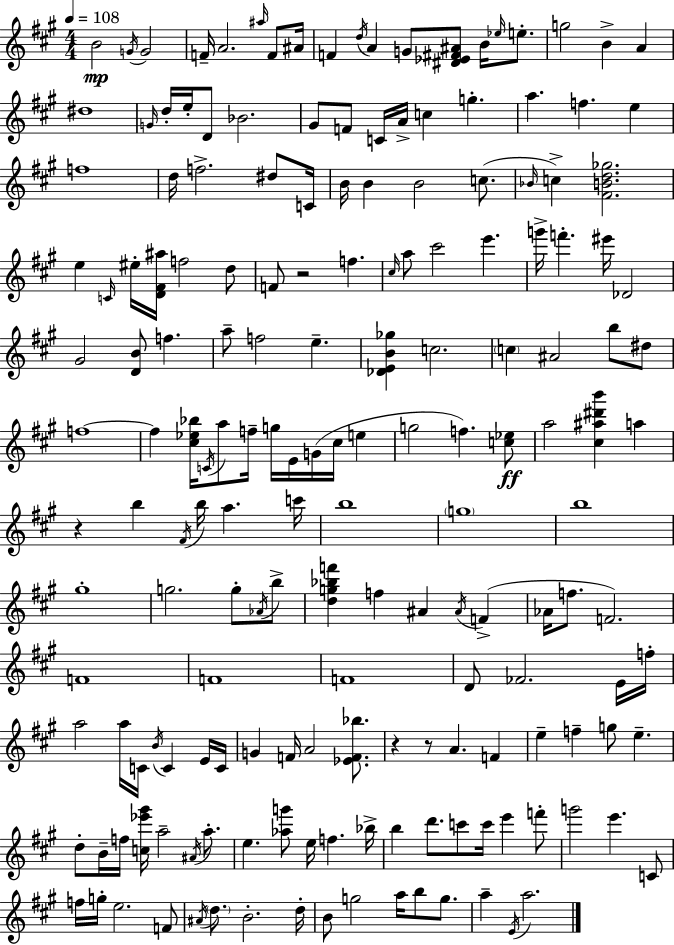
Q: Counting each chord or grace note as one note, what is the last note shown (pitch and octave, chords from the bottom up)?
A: A5